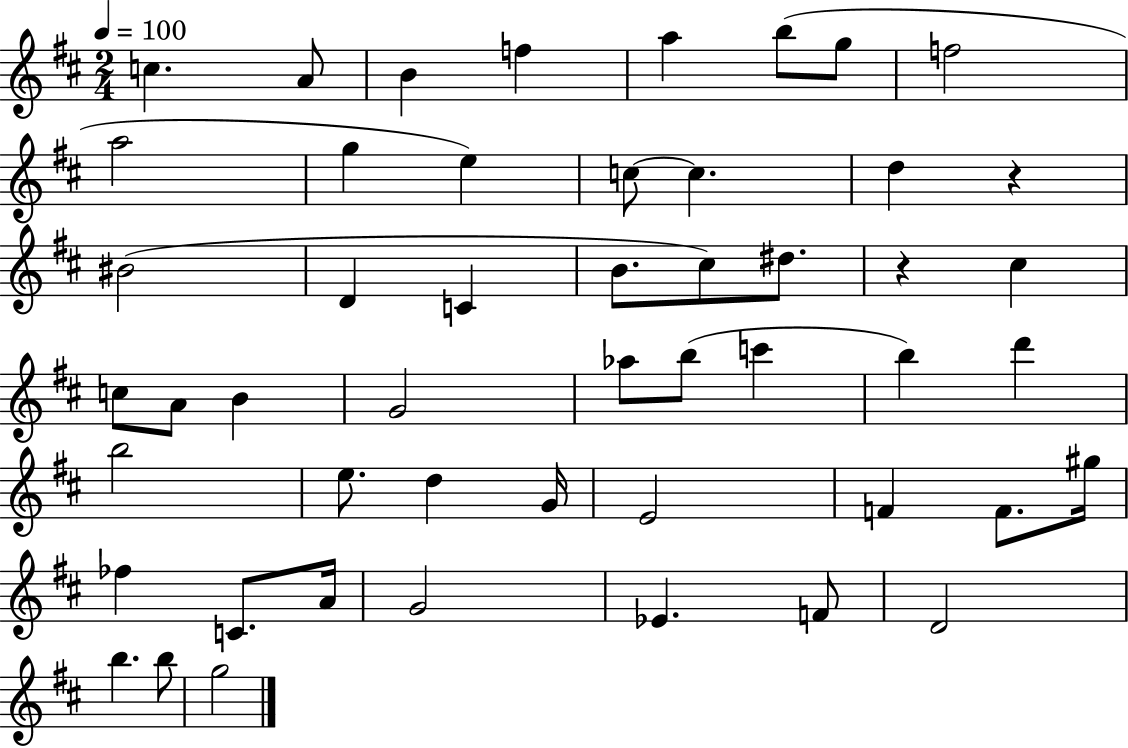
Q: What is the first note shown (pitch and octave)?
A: C5